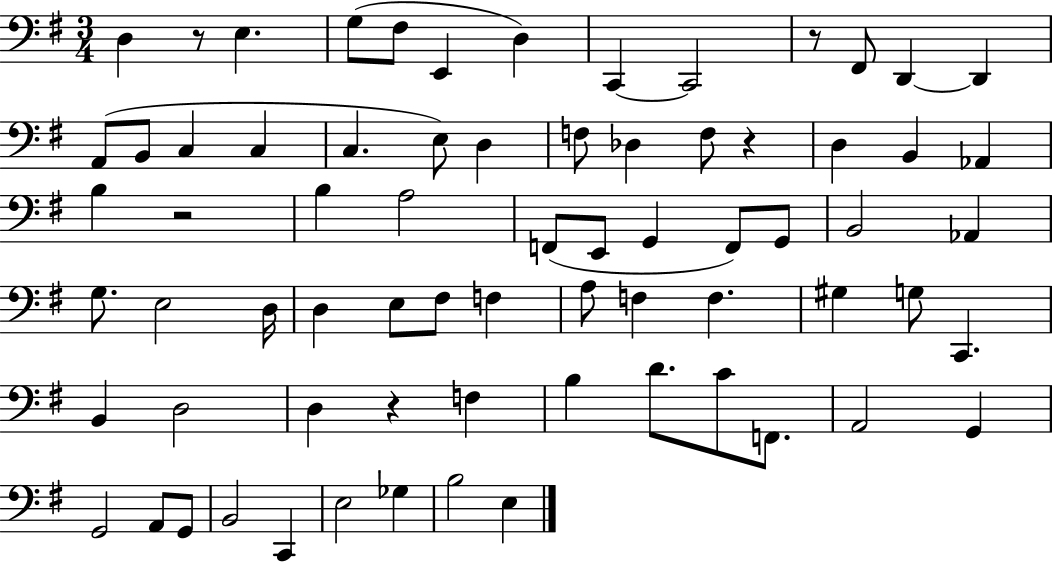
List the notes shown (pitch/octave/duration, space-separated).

D3/q R/e E3/q. G3/e F#3/e E2/q D3/q C2/q C2/h R/e F#2/e D2/q D2/q A2/e B2/e C3/q C3/q C3/q. E3/e D3/q F3/e Db3/q F3/e R/q D3/q B2/q Ab2/q B3/q R/h B3/q A3/h F2/e E2/e G2/q F2/e G2/e B2/h Ab2/q G3/e. E3/h D3/s D3/q E3/e F#3/e F3/q A3/e F3/q F3/q. G#3/q G3/e C2/q. B2/q D3/h D3/q R/q F3/q B3/q D4/e. C4/e F2/e. A2/h G2/q G2/h A2/e G2/e B2/h C2/q E3/h Gb3/q B3/h E3/q